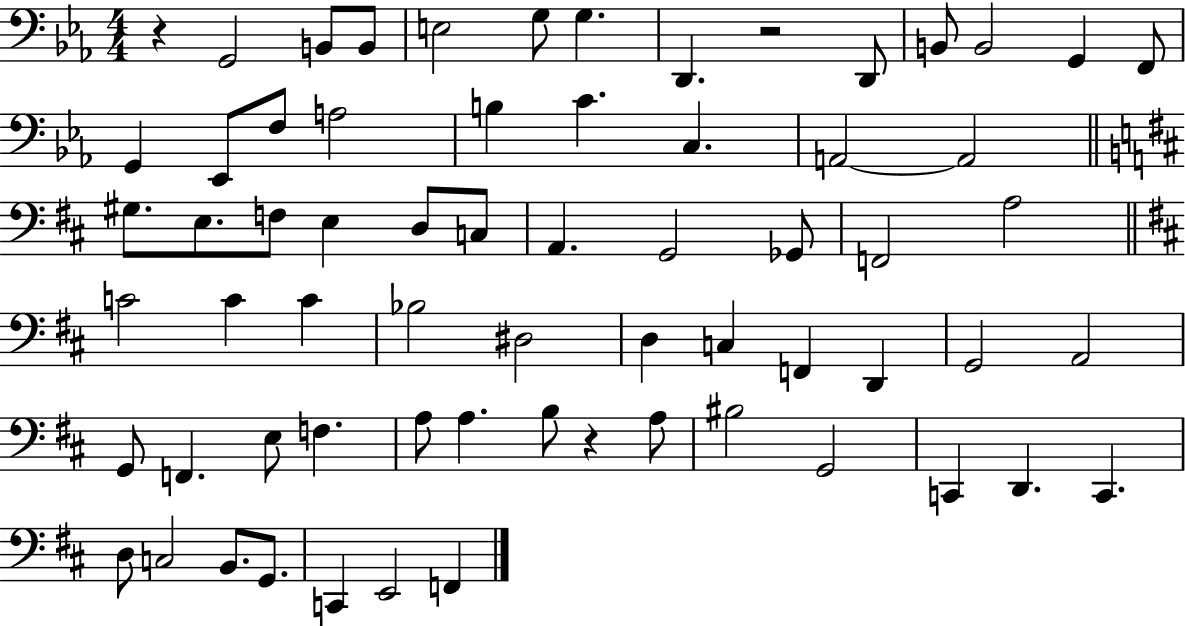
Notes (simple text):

R/q G2/h B2/e B2/e E3/h G3/e G3/q. D2/q. R/h D2/e B2/e B2/h G2/q F2/e G2/q Eb2/e F3/e A3/h B3/q C4/q. C3/q. A2/h A2/h G#3/e. E3/e. F3/e E3/q D3/e C3/e A2/q. G2/h Gb2/e F2/h A3/h C4/h C4/q C4/q Bb3/h D#3/h D3/q C3/q F2/q D2/q G2/h A2/h G2/e F2/q. E3/e F3/q. A3/e A3/q. B3/e R/q A3/e B#3/h G2/h C2/q D2/q. C2/q. D3/e C3/h B2/e. G2/e. C2/q E2/h F2/q